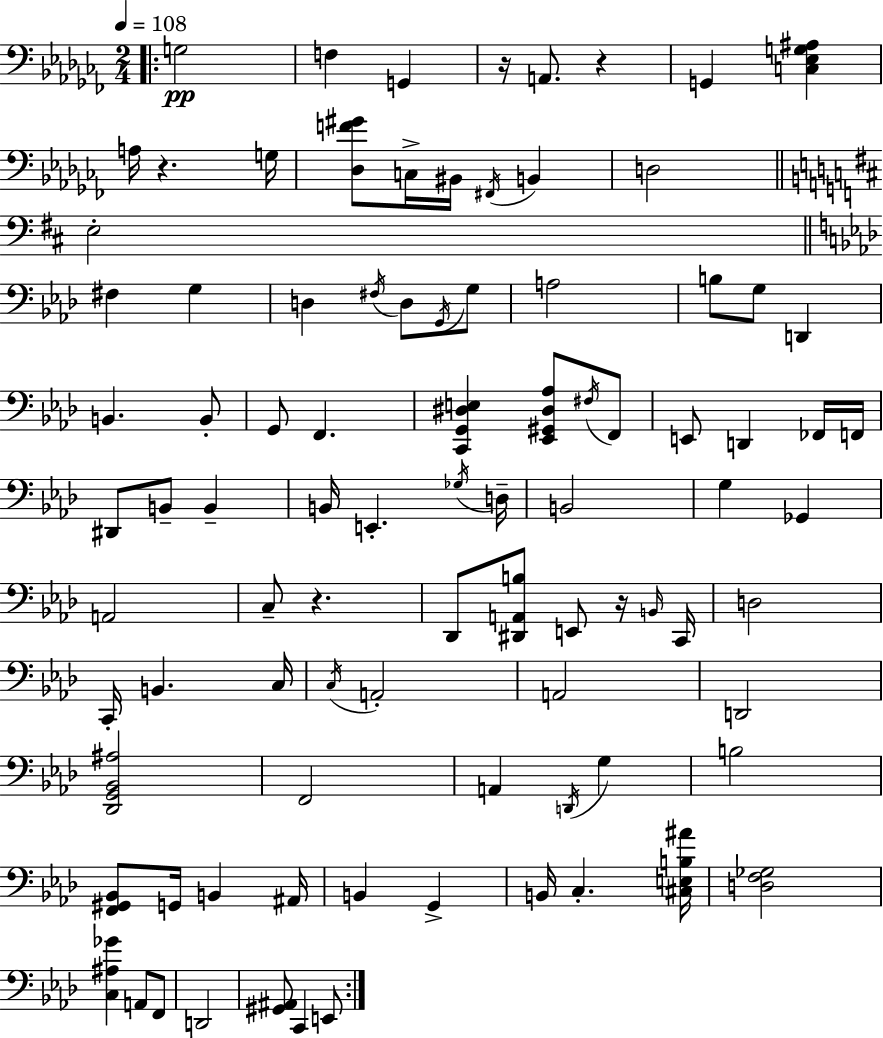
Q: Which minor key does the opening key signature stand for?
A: Ab minor